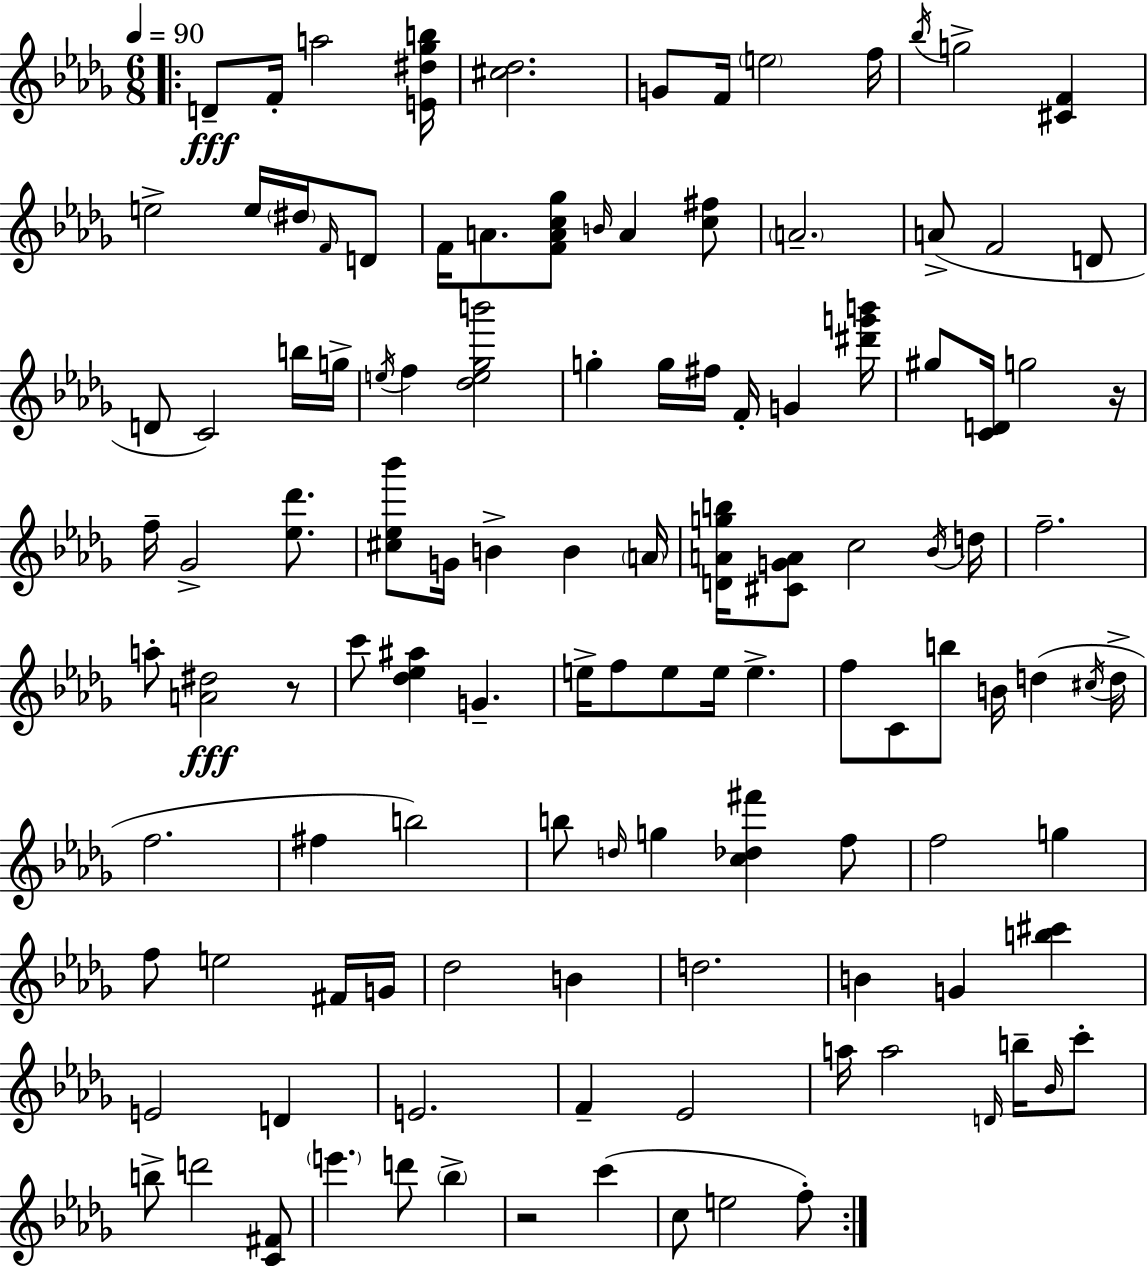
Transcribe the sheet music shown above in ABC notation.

X:1
T:
M:6/8
L:1/8
Q:1/4=90
K:Bbm
|: !fff!!tenuto!=D .F/2 =a4 [=E^dg=b]/2 | [^cd]6 | =G F/2 =e4 f/2 | {/b/2} !accent!=g4 [^CF]2 |
!accent!=e4 =e/2 ^d/2 {F/2} =D | F/2 =A3/2 [F=Acg] {=B/2} =A2 [c^f] | !tenuto!=A6 | (!accent!=A F4 =D |
=D C4) =b/2 !accent!=g/2 | {/=e/2} f2 [d=eg=b']4 | .=g2 =g/2 ^f/2 .=F/2 =G2 [^d'=g'=b']/2 | ^g [C=D]/2 =g4 z/2 |
!tenuto!f/2 !accent!G4 [ed']3/2 | [^ceb'] =G/2 !accent!=B2 =B2 =A/2 | [=D=A=g=b]/2 [^C=G=A] =c4 {/_B/2} =d/2 | !tenuto!f6 |
.=a !fff![=A^d]4 z | c' [de^a]2 !tenuto!=G3 | !accent!=e/2 f =e =e/2 !accent!=e3 | f C =b =B/2 (=d2 {/^c/2} !accent!=d/2 |
f6 | ^f2 =b4) | =b {=d/2} =g2 [c_d^f']2 =f | f4 =g2 |
f =e4 ^F/2 =G/2 | d4 =B2 | =d6 | =B2 =G2 [=b^c']2 |
=E4 =D2 | =E6 | !tenuto!F2 E4 | =a/2 =a4 {=D/2} !tenuto!=b/2 {_B/2} .c' |
!accent!=b =d'4 [C^F] | =e'3 =d' !accent!b2 | z4 (c'2 | c =e4 .f) :|